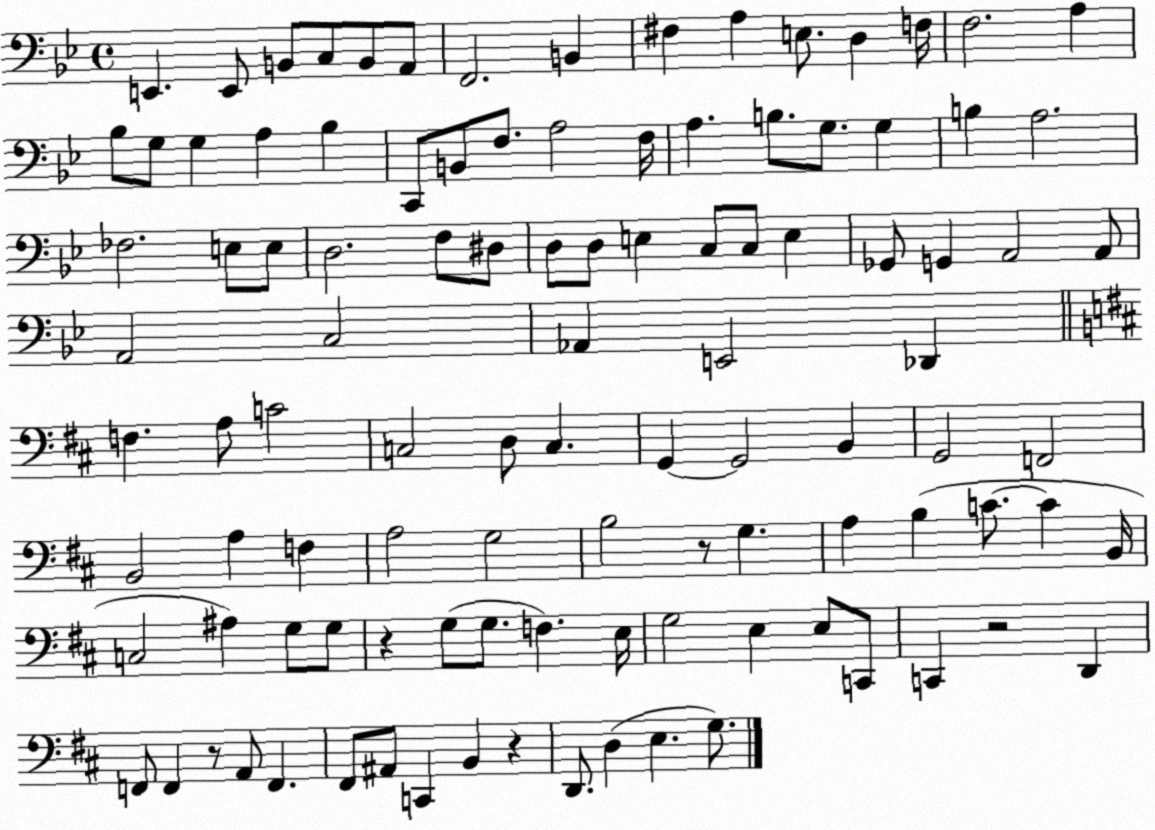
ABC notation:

X:1
T:
M:C
L:1/8
K:Bb clef=bass
=E,,3 =E,, =B,, C, =B,, A,, | F,,6 =B,,2 | ^F,2 A,2 =E,3/2 D,2 =F,/2 | F,6 A,2 |
B, G, G,2 A,2 B,2 | C,, =B,, F,3/2 A,4 F,/2 | A,3 =B,3/2 G,3/2 G,2 | =B,2 A,6 |
_F,6 =E, =E, | D,6 F, ^D, | D, D, =E,2 C, C, =E,2 | _G,, =G,,2 A,,4 A,, |
A,,4 C,4 | _A,,2 =E,,4 _D,,2 ||
K:Bm clef=bass
=F,3 A, =C4 | =C,4 D, =C,3 | G,,2- G,,4 B,,2 | G,,4 =F,,4 |
B,,4 A,2 =F,2 | A,4 G,4 | B,4 z G,3 | A,2 (B,2 =C3/2- =C2 B,,/2 |
=C,4 ^A,2) G, G, | z2 (G, G,3/2 =F,3) E,/2 | G,4 E,2 E, =C,, | =C,,2 z4 D,,2 |
=F,, =F,,2 z A,, =F,,3 | F,, ^A,, =C,,2 B,,2 z2 | D,,3/2 (D,2 E,3 G,3/2) |]